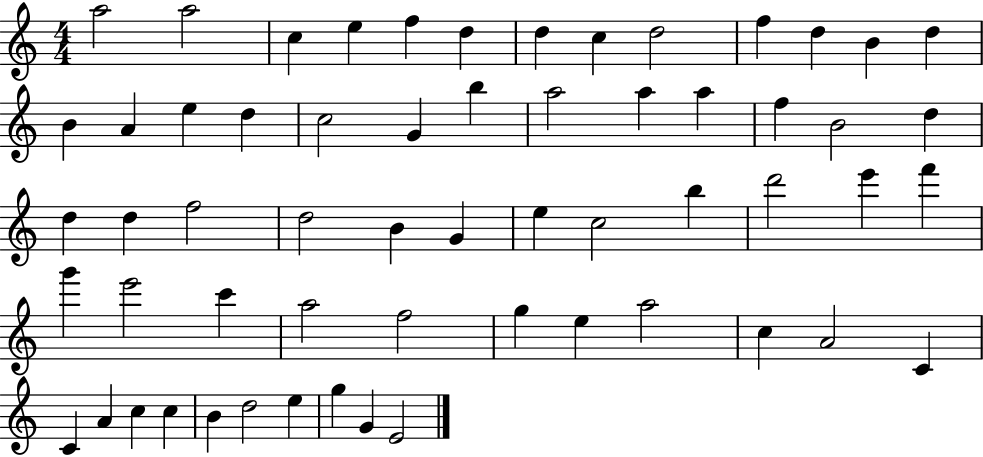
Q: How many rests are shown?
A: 0